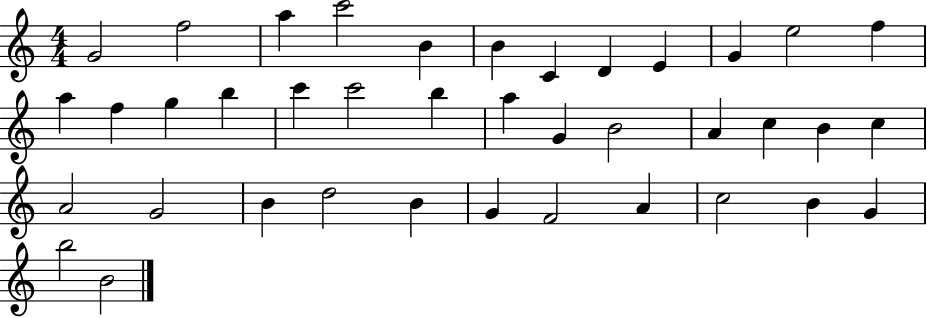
G4/h F5/h A5/q C6/h B4/q B4/q C4/q D4/q E4/q G4/q E5/h F5/q A5/q F5/q G5/q B5/q C6/q C6/h B5/q A5/q G4/q B4/h A4/q C5/q B4/q C5/q A4/h G4/h B4/q D5/h B4/q G4/q F4/h A4/q C5/h B4/q G4/q B5/h B4/h